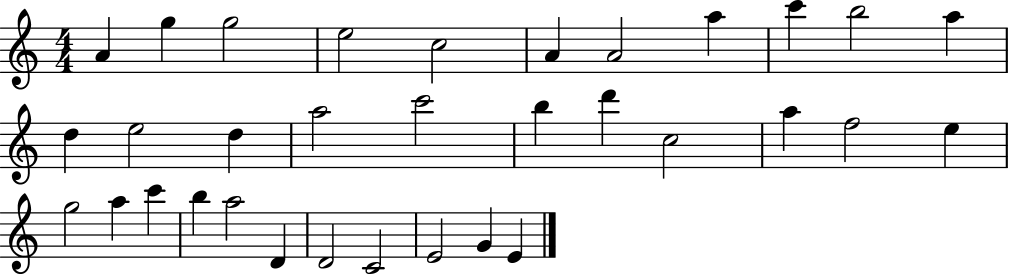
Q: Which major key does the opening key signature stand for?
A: C major